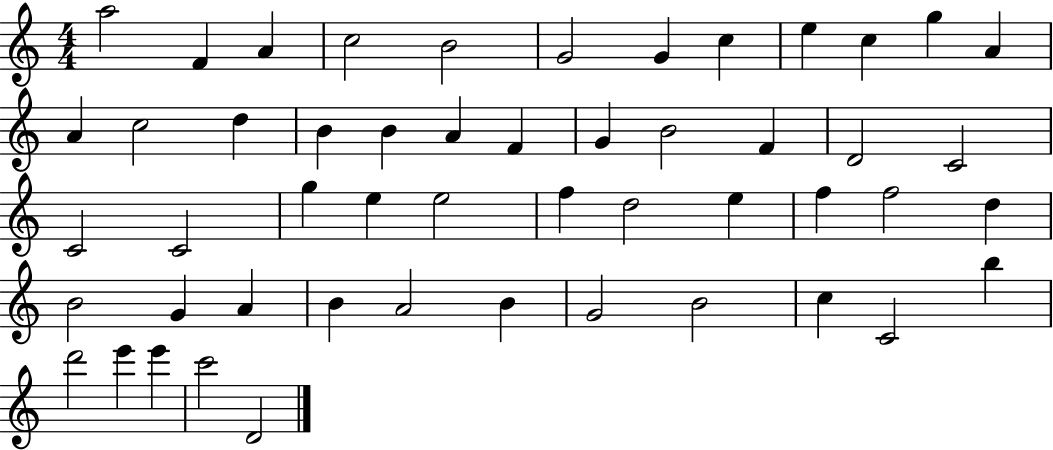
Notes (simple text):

A5/h F4/q A4/q C5/h B4/h G4/h G4/q C5/q E5/q C5/q G5/q A4/q A4/q C5/h D5/q B4/q B4/q A4/q F4/q G4/q B4/h F4/q D4/h C4/h C4/h C4/h G5/q E5/q E5/h F5/q D5/h E5/q F5/q F5/h D5/q B4/h G4/q A4/q B4/q A4/h B4/q G4/h B4/h C5/q C4/h B5/q D6/h E6/q E6/q C6/h D4/h